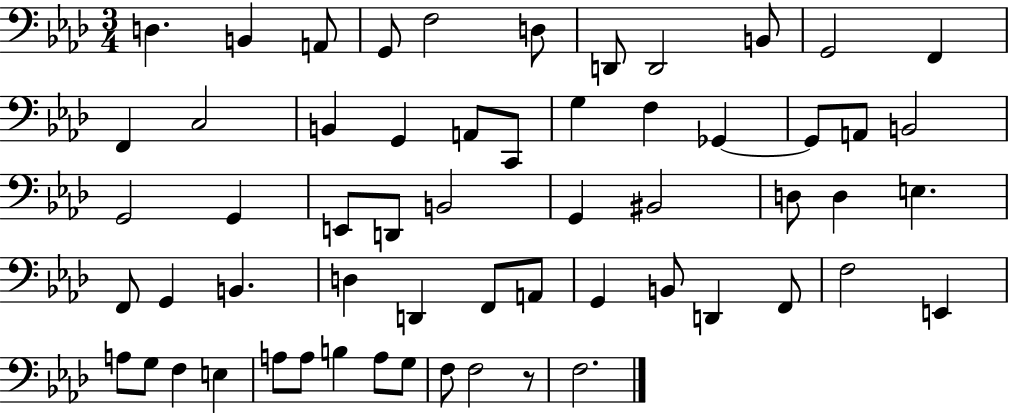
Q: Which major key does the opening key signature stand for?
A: Ab major